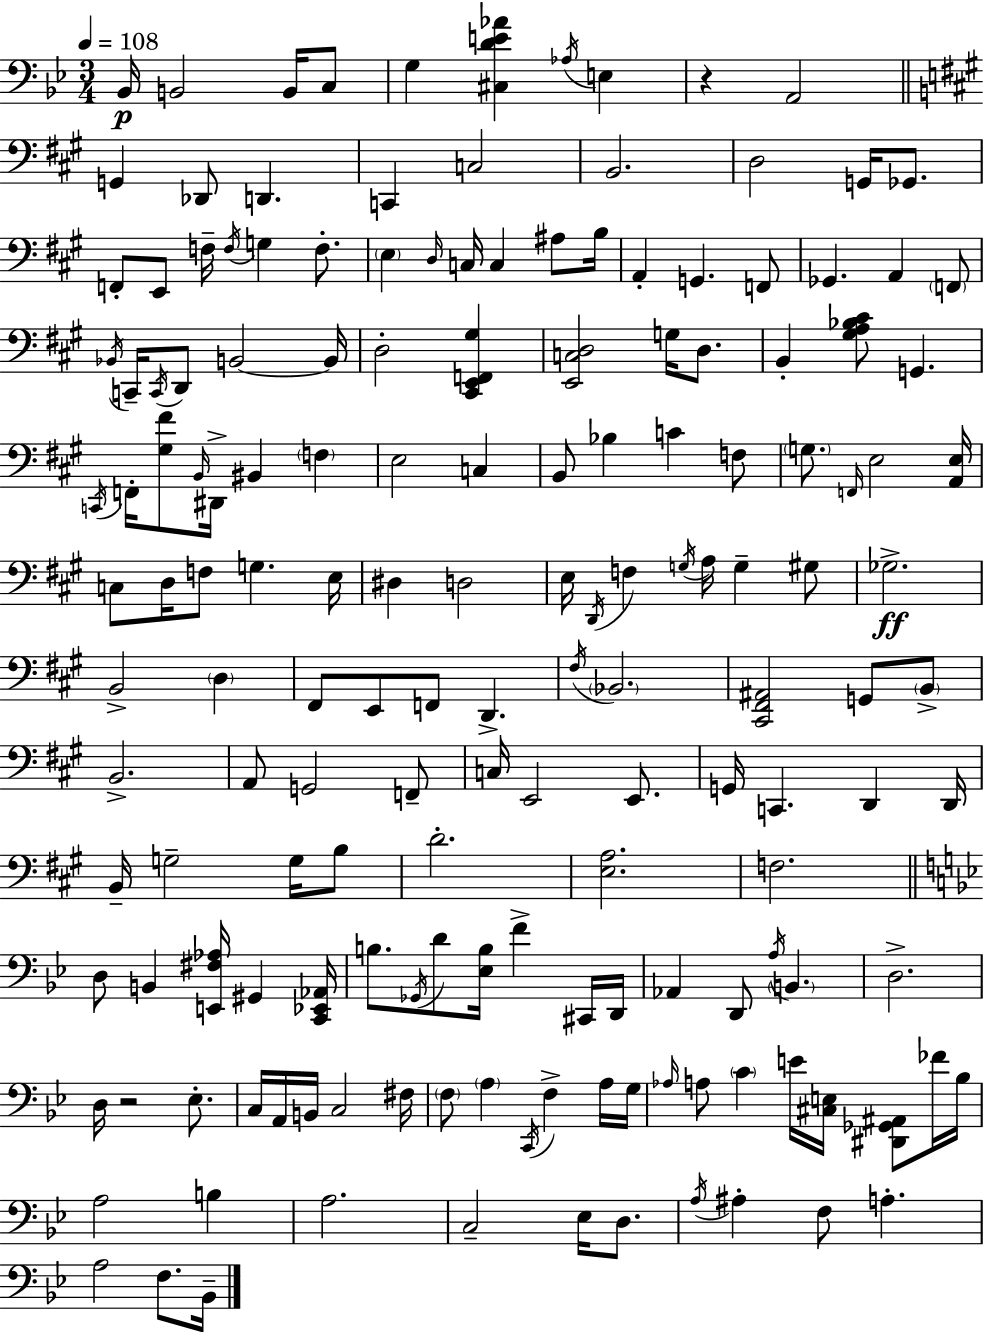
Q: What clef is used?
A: bass